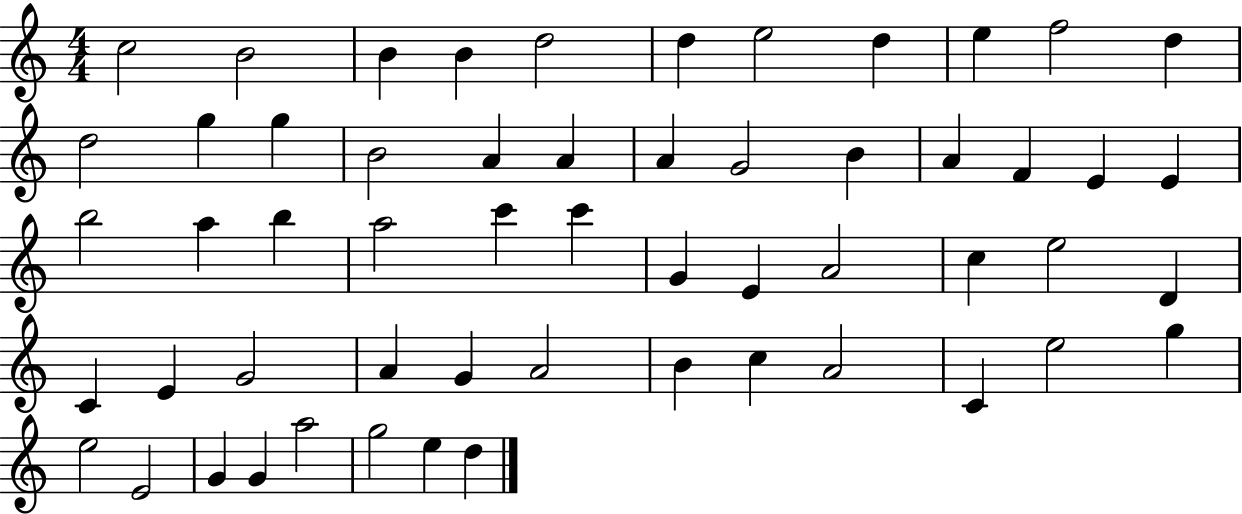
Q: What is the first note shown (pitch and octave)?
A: C5